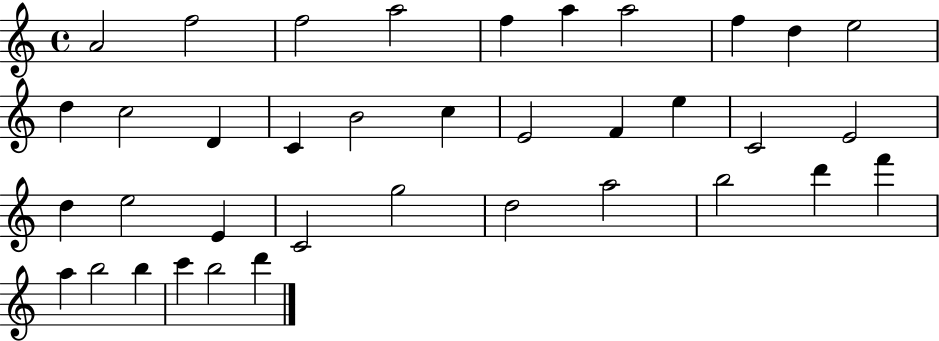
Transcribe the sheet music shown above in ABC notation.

X:1
T:
M:C
L:1/8
K:C
A4 f4 | f4 a4 | f2 a2 a4 | f2 d2 e4 |
d2 c4 D2 | C2 B4 c2 | E4 F2 e2 | C4 E4 |
d2 e4 E2 | C4 g4 | d4 a4 | b4 d'2 f'2 |
a2 b4 b2 | c'2 b4 d'2 |]